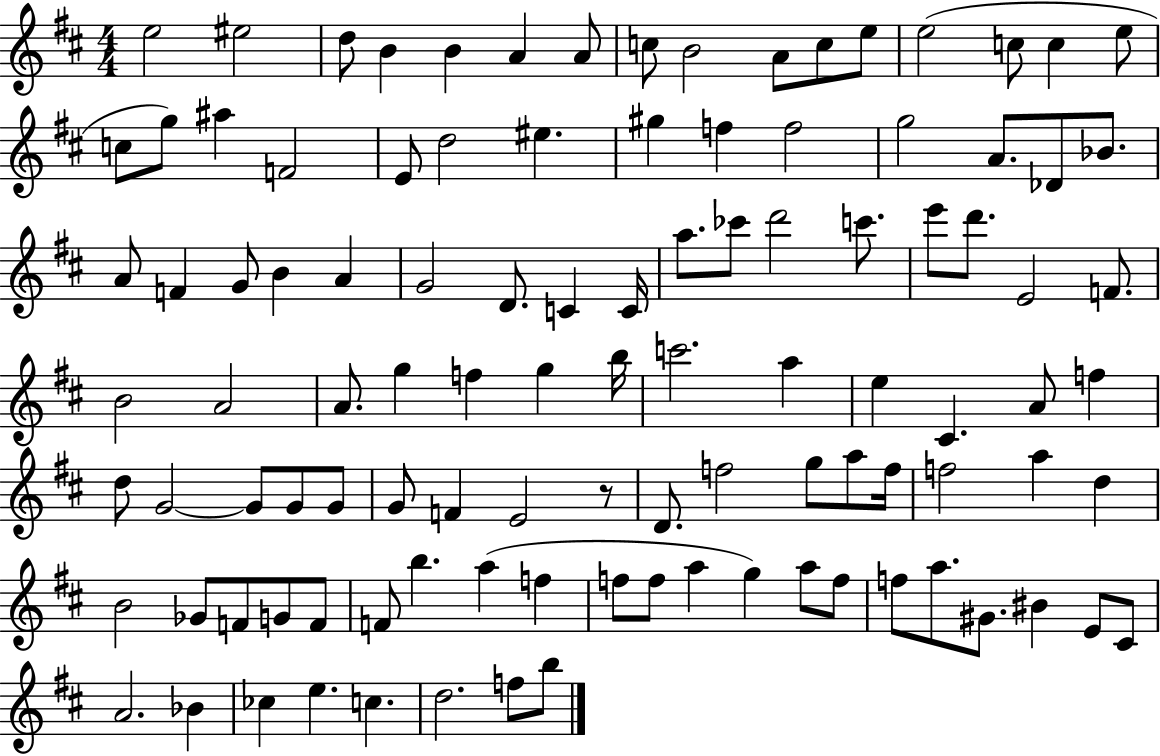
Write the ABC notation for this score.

X:1
T:
M:4/4
L:1/8
K:D
e4 ^e4 | d B2 B2 A2 A | =c B4 A =c e | (e4 =c =c2 e |
=c g) ^a2 =F4 | E d4 ^e3 | ^g2 =f2 =f4 | g4 A3/2 _D _B3/2 |
A =F2 G B2 A2 | G4 D3/2 =C2 =C/2 | a3/2 _c' d'4 =c'3/2 | e' d'3/2 E4 =F3/2 |
B4 A4 | A3/2 g2 =f2 g2 b/2 | =c'6 a2 | e2 C3 A =f2 |
d G4- G G G | G =F2 E4 z | D3/2 =f4 g a =f/2 | =f4 a2 d2 |
B4 _G =F =G =F | =F b3 (a2 =f2 | =f =f a2 g2) a =f | =f a3/2 ^G3/2 ^B2 E C |
A6 _B2 | _c2 e3 =c3 | d6 =f b |]